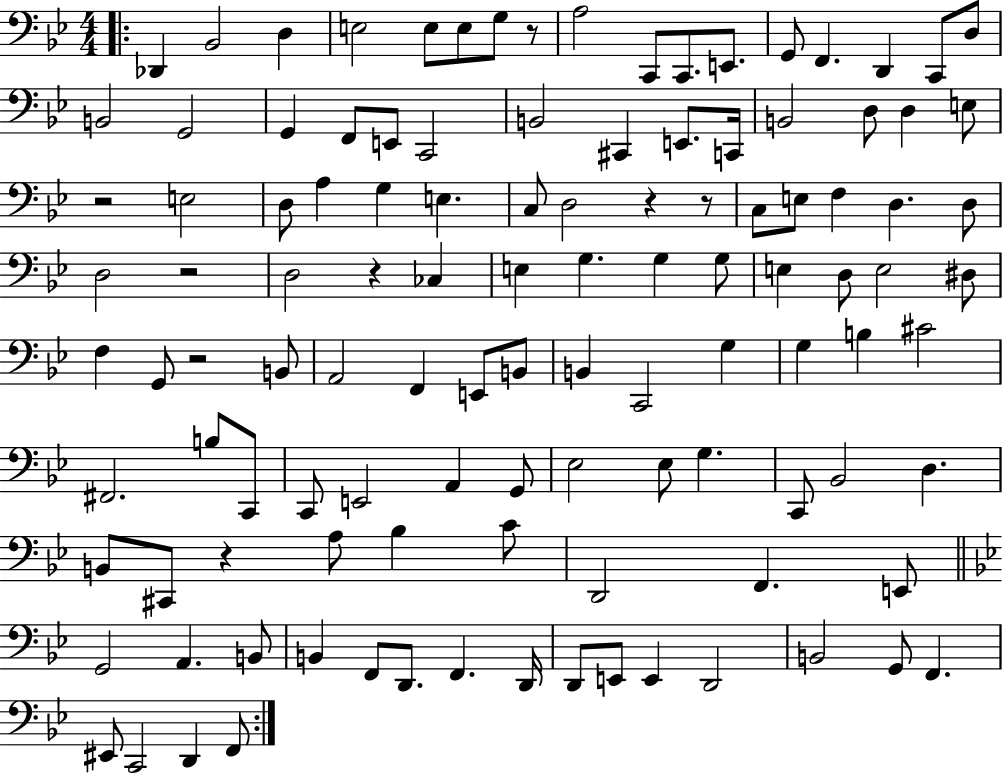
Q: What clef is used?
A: bass